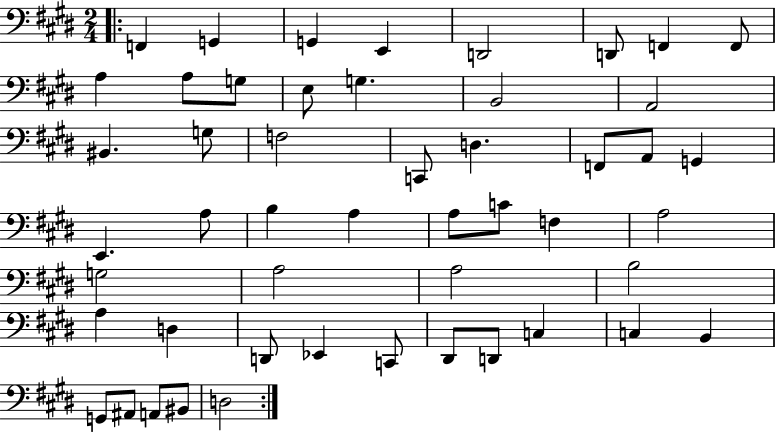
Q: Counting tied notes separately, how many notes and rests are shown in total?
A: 50